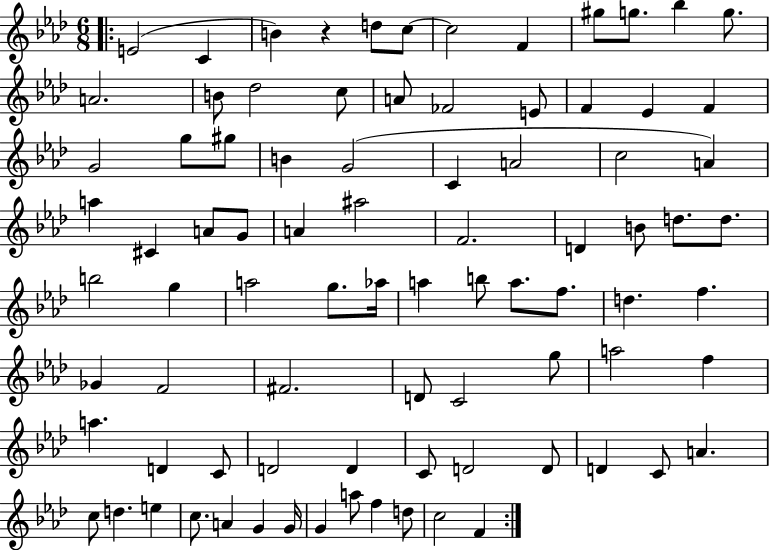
E4/h C4/q B4/q R/q D5/e C5/e C5/h F4/q G#5/e G5/e. Bb5/q G5/e. A4/h. B4/e Db5/h C5/e A4/e Fb4/h E4/e F4/q Eb4/q F4/q G4/h G5/e G#5/e B4/q G4/h C4/q A4/h C5/h A4/q A5/q C#4/q A4/e G4/e A4/q A#5/h F4/h. D4/q B4/e D5/e. D5/e. B5/h G5/q A5/h G5/e. Ab5/s A5/q B5/e A5/e. F5/e. D5/q. F5/q. Gb4/q F4/h F#4/h. D4/e C4/h G5/e A5/h F5/q A5/q. D4/q C4/e D4/h D4/q C4/e D4/h D4/e D4/q C4/e A4/q. C5/e D5/q. E5/q C5/e. A4/q G4/q G4/s G4/q A5/e F5/q D5/e C5/h F4/q